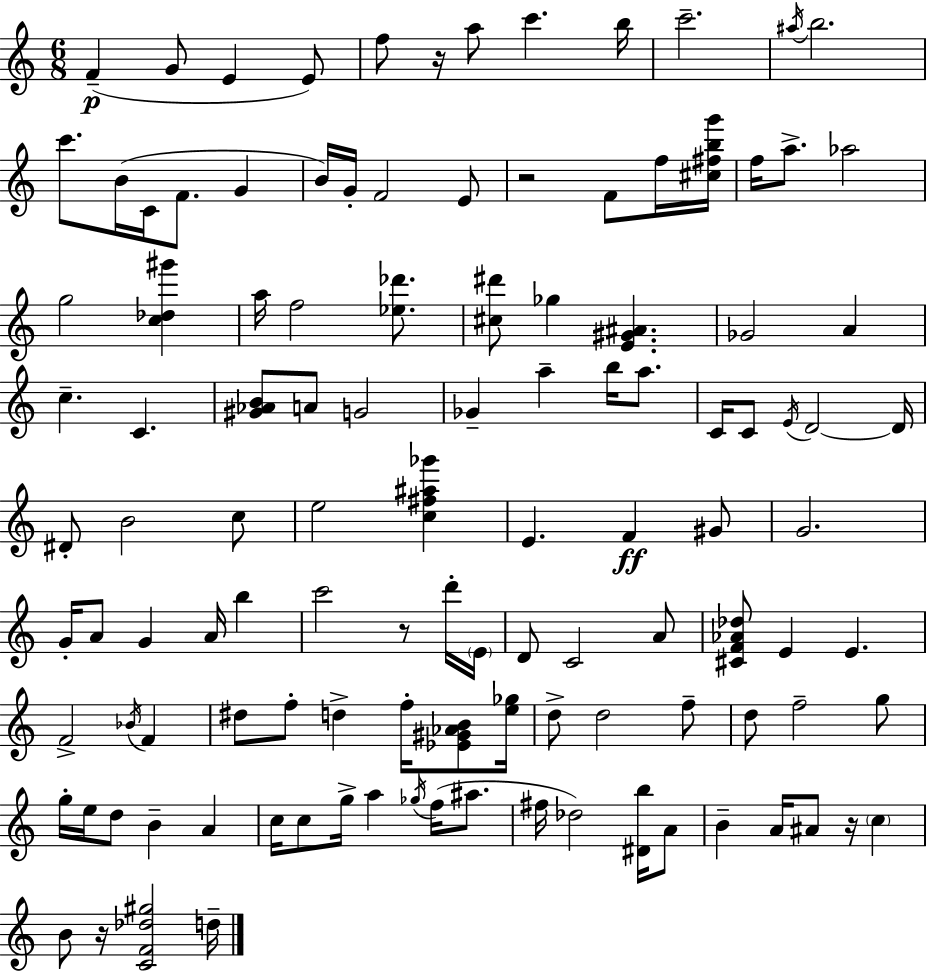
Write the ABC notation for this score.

X:1
T:
M:6/8
L:1/8
K:C
(!p!!tenuto!F2 G E2 E) | f z/2 a c'3 b/2 | !tenuto!c'6 | {/^a/2} b6 |
c'3/2 (B/2 C/2 F3/2 G2 | B/2) .G/2 F4 E | z4 F f/2 [^c^fbg']/2 | f/2 !accent!a3/2 _a4 |
g4 [c_d^g']2 | a/2 f4 [_e_d']3/2 | [^c^d'] _g2 [E^G^A]3 | _G4 A2 |
!tenuto!c3 C3 | [^G_AB] =A =G4 | !tenuto!_G2 !tenuto!a2 b/2 a3/2 | C/2 C {/E/2} D4- D/2 |
.^D B4 c | e4 [c^f^a_g']2 | E3 !ff!F2 ^G | G6 |
.G/2 A G2 A/2 b2 | c'4 z .d'/2 E/2 | D C4 A | [^CF_A_d] E2 E3 |
!accent!F4 {/_B/2} F2 | ^d .f !accent!=d2 .f/2 [_E^G_AB] [=e_g]/2 | !accent!d d4 !tenuto!f | d !tenuto!f4 g |
.g/2 e/2 d !tenuto!B2 A2 | c/2 c !accent!g/2 a2 {/_g/2} (f/2 ^a3/2 | ^f/2 _d4) [^Db]/2 A | !tenuto!B2 A/2 ^A z/2 c2 |
B z/2 [CF_d^g]4 !tenuto!=d/2 |]